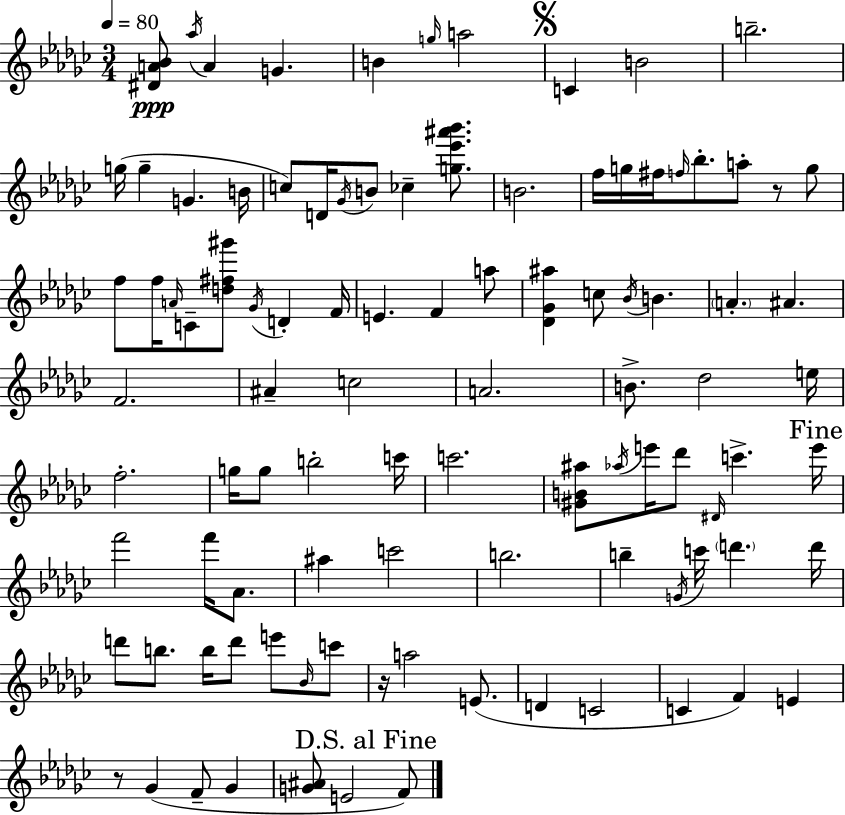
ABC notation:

X:1
T:
M:3/4
L:1/8
Q:1/4=80
K:Ebm
!ppp![^D=AB] {/_a/2} =A2 =G3 | =B2 {=g/2} =a4 !segno!| =C2 =B4 | !tenuto!=b6 |
(=g/2 !tenuto!=g2 =G3 =B/2 | =c) =D/2 {/G/2} =B !tenuto!_c2 [=ge'^a'_b']3/2 | =B6 | f/2 =g/2 ^f/2 {=f/2} .b3/2 .=a z =g |
f f/2 {=A/2} !tenuto!=C [=d^f^g'] {/_G/2} .=D2 =F/2 | =E3 F2 =a | [DG^a]2 =c {/B/2} =B3 | .=A3 ^A3 |
F6 | !tenuto!^A2 =c4 | =A6 | !accent!=B3/2 d4 =e/2 |
.f6 | =g/2 =g .=b4 =c'/2 | =c'6 | [^G=B^a] {/_a/2} =e'/2 d' {^D/2} !accent!=c'3 =e'/2 "^Fine"|
f'4 f'/2 A3/2 | ^a2 =c'4 | =b6 | !tenuto!=b2 {/=G/2} =c'/2 =d'3 =d'/2 |
=d' =b3/2 =b/2 =d' =e' {_B/2} =c' | z/2 =a4 (=E3/2 | =D2 =C4 | =C2 F2) =E2 |
z (G2 !tenuto!F G2 | [=G^A] =E4 F) "^D.S. al Fine"|]